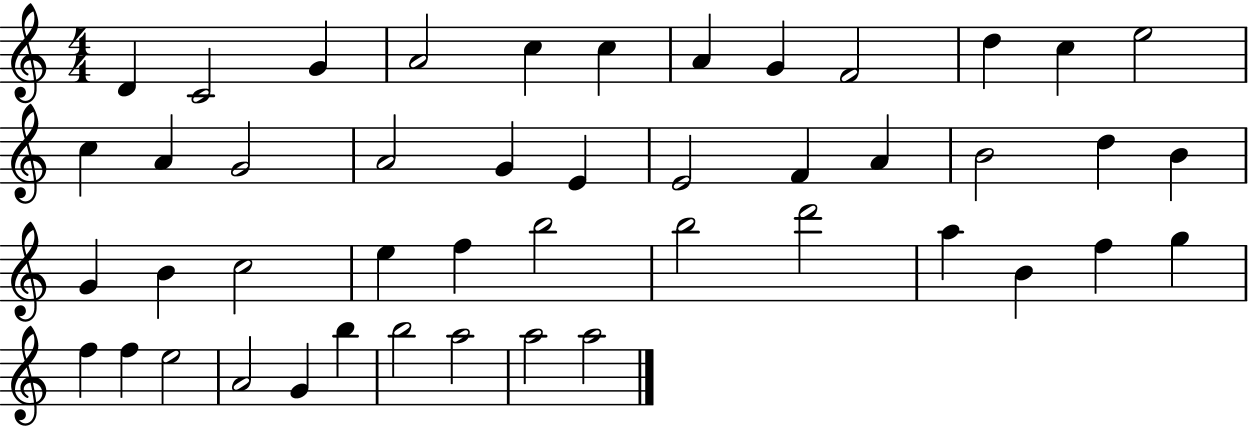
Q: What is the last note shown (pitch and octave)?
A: A5